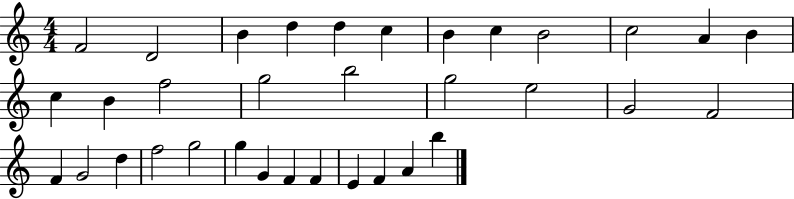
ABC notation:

X:1
T:
M:4/4
L:1/8
K:C
F4 D4 | B2 d2 d2 c2 | B2 c2 B4 | c4 A2 B2 |
c2 B2 f4 | g4 b4 | g4 e4 | G4 F4 |
F2 G4 d2 | f4 g4 | g2 G2 F2 F2 | E2 F2 A2 b2 |]